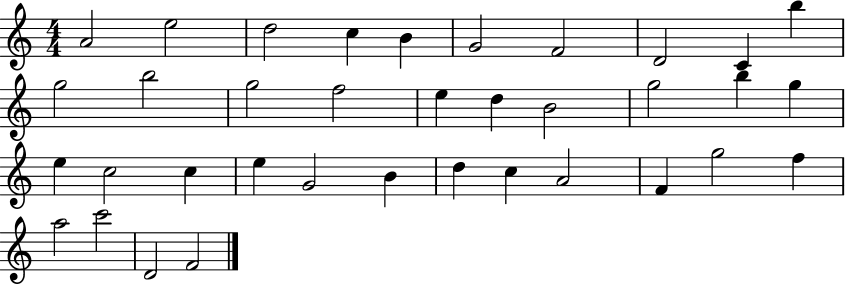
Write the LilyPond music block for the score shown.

{
  \clef treble
  \numericTimeSignature
  \time 4/4
  \key c \major
  a'2 e''2 | d''2 c''4 b'4 | g'2 f'2 | d'2 c'4 b''4 | \break g''2 b''2 | g''2 f''2 | e''4 d''4 b'2 | g''2 b''4 g''4 | \break e''4 c''2 c''4 | e''4 g'2 b'4 | d''4 c''4 a'2 | f'4 g''2 f''4 | \break a''2 c'''2 | d'2 f'2 | \bar "|."
}